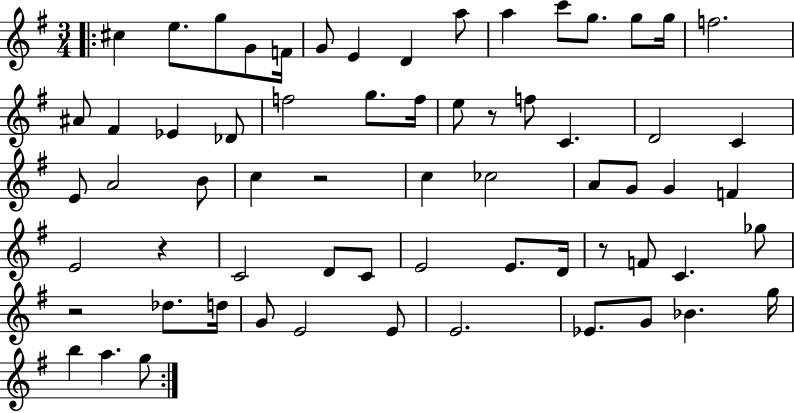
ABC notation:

X:1
T:
M:3/4
L:1/8
K:G
|: ^c2 e3/2 g G =F/2 | G E2 D2 a | a2 c' g3/2 g g/2 | =f6 |
^A F2 _E2 _D | =f4 g3/2 =f/2 | e z =f C3 | D4 C2 |
E A4 B | c2 z4 | c2 _c4 | A G G2 =F2 |
E4 z2 | C4 D C | E4 E3/2 D/2 | z =F C3 _g |
z4 _d3/2 =d/2 | G E4 E | E6 | _E3/2 G _B3 g/2 |
b2 a3 g :|